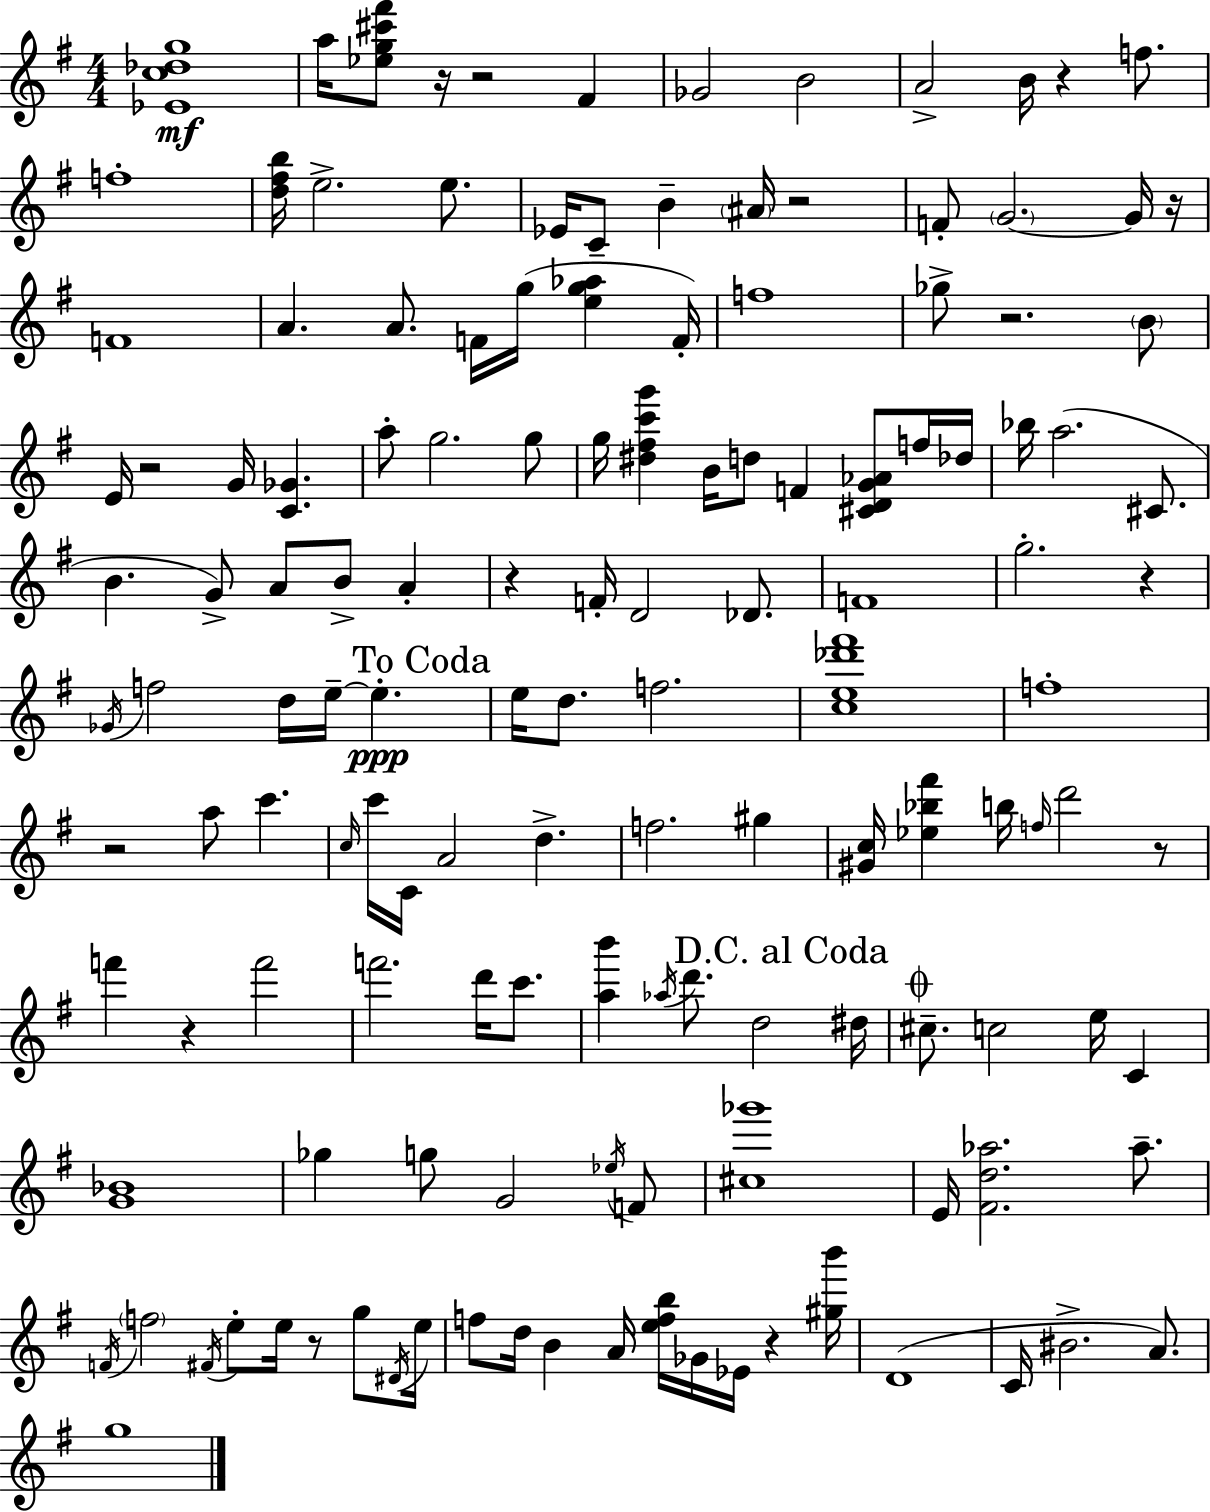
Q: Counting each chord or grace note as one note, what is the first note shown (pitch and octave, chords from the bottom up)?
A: [Eb4,C5,Db5,G5]